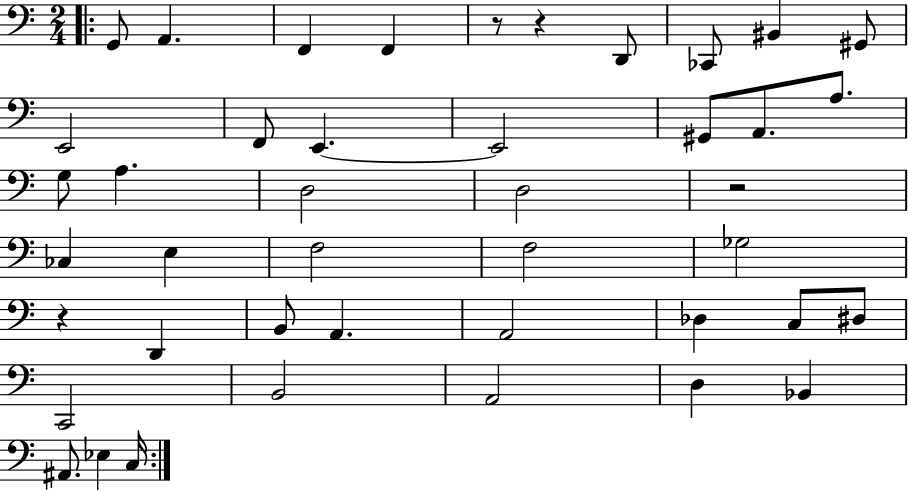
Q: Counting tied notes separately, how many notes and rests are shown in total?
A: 43